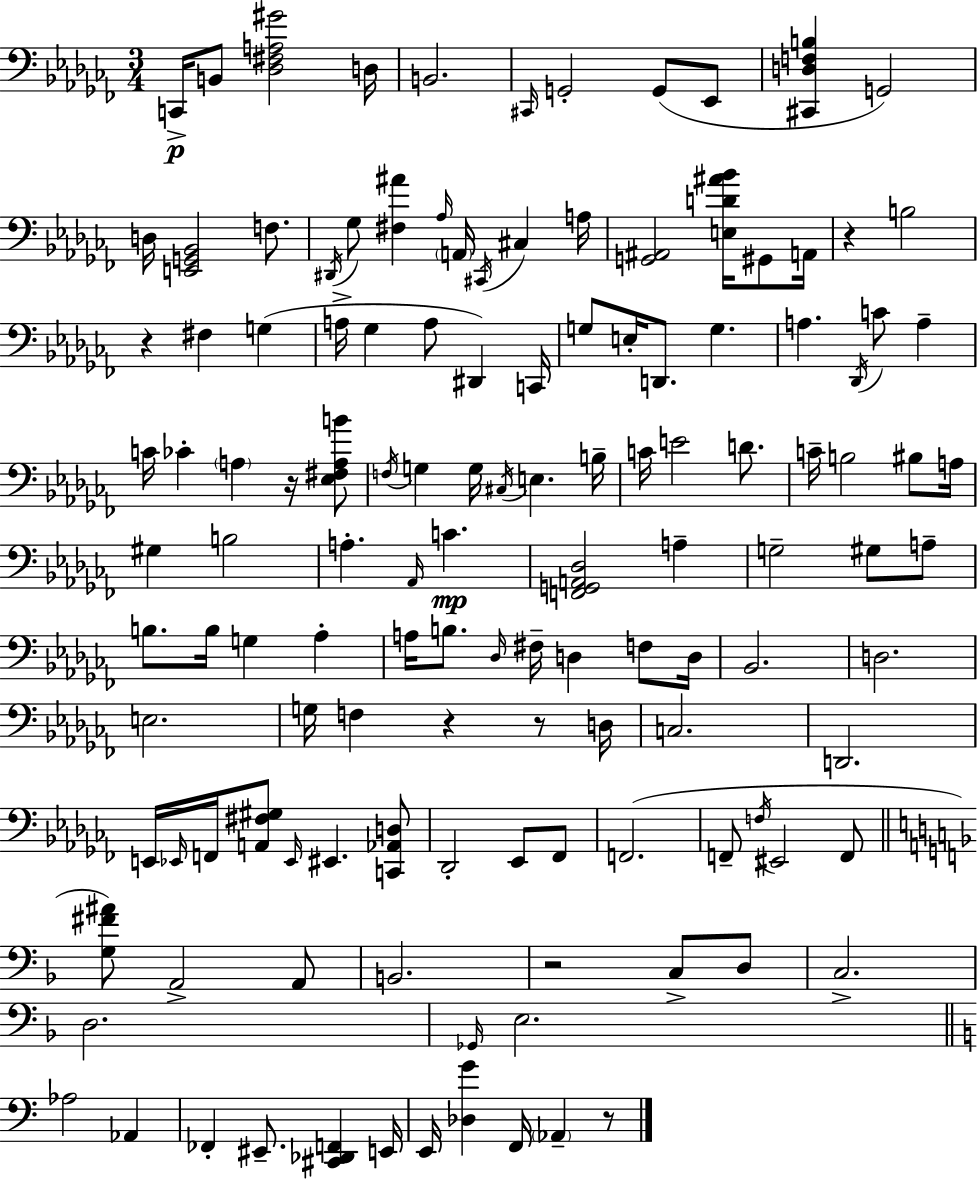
X:1
T:
M:3/4
L:1/8
K:Abm clef=bass
!p!!accent!=C,,/2 =B,, [D,^F,=A,^G]4 =D,/2 | =B,,6 | {^C,,/2} .=G,,4 (=G,, E,, | [^C,,=D,=F,=B,]2 =G,,4) |
=D,/2 [=E,,=G,,B,,]4 =F,3/2 | {/^D,,/2} G, [^F,^A]2 {_A,/2} =A,,/2 {/^C,,/2} ^C,2 =A,/2 | [=G,,^A,,]4 [=E,=D^AB]/2 ^G,, =A,,/2 | z2 =B,4 |
z2 ^F,2 (=G,2 | !accent!=A,/2 G,2 =A, ^D,,2) =C,,/2 | =G, .=E,/2 =D,,3/2 =G,3 | =A,3 {/D,,/2} =C !tenuto!=A,2 |
=C/2 ._C2 =A,2 z/2 [E,^F,=A,=B] | {/=F,/2} =G,2 =G,/2 {/^C,/2} =E,3 !tenuto!=B,/2 | =C/2 =E4 =D3/2 | !tenuto!=C/2 =B,4 ^B, =A,/2 |
^G,2 =B,4 | .=A,3 {_A,,/2} !mp!=C3 | [=F,,=G,,=A,,D,]4 !tenuto!=A,2 | !tenuto!=G,4 ^G, !tenuto!=A, |
=B,3/2 =B,/2 =G,2 .A,2 | =A,/2 =B,3/2 {D,/2} !tenuto!^F,/2 =D,2 =F, =D,/2 | B,,6 | =D,6 |
=E,6 | =G,/2 =F,2 z2 z =D,/2 | =C,6 | =D,,6 |
=E,,/2 {_E,,/2} =F,,/2 [=A,,^F,^G,] {_E,,/2} ^E,,3 [=C,,_A,,=D,] | .D,,4 E,, F,, | (=F,,6 | !tenuto!=F,, {/=F,/2} ^E,,4 =F,, ||
K:F clef=bass
[G,^F^A]) !accent!=A,,4 =A,, | =B,,6 | z4 !accent!C, D, | !accent!C,6 |
D,6 | {_G,,/2} E,6 ||
K:Am clef=bass
_A,4 _A,,2 | ._F,,2 !tenuto!^E,,3/2 [^C,,_D,,=F,,]2 =E,,/2 | E,,/2 [_D,G]2 F,,/2 !tenuto!_A,,2 z |]